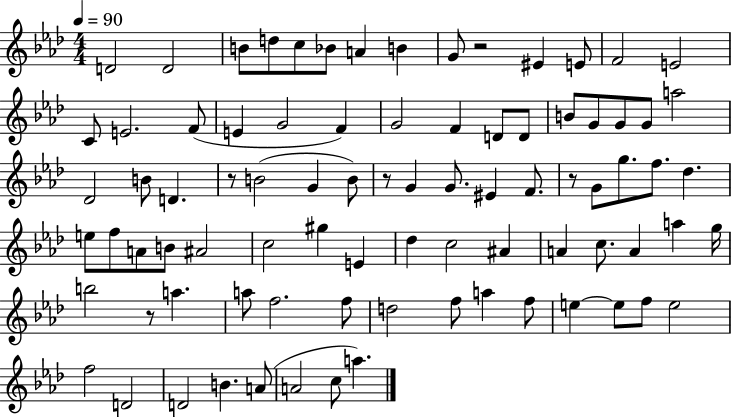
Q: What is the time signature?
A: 4/4